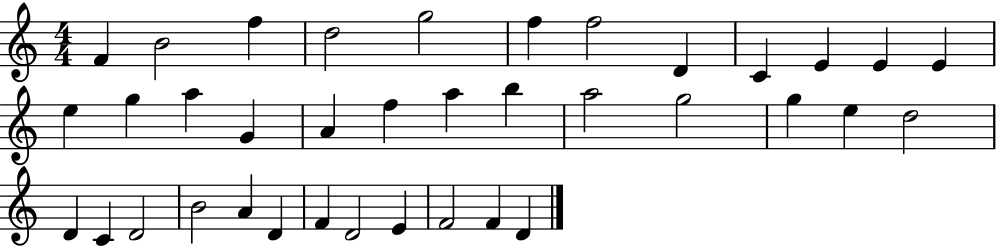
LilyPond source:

{
  \clef treble
  \numericTimeSignature
  \time 4/4
  \key c \major
  f'4 b'2 f''4 | d''2 g''2 | f''4 f''2 d'4 | c'4 e'4 e'4 e'4 | \break e''4 g''4 a''4 g'4 | a'4 f''4 a''4 b''4 | a''2 g''2 | g''4 e''4 d''2 | \break d'4 c'4 d'2 | b'2 a'4 d'4 | f'4 d'2 e'4 | f'2 f'4 d'4 | \break \bar "|."
}